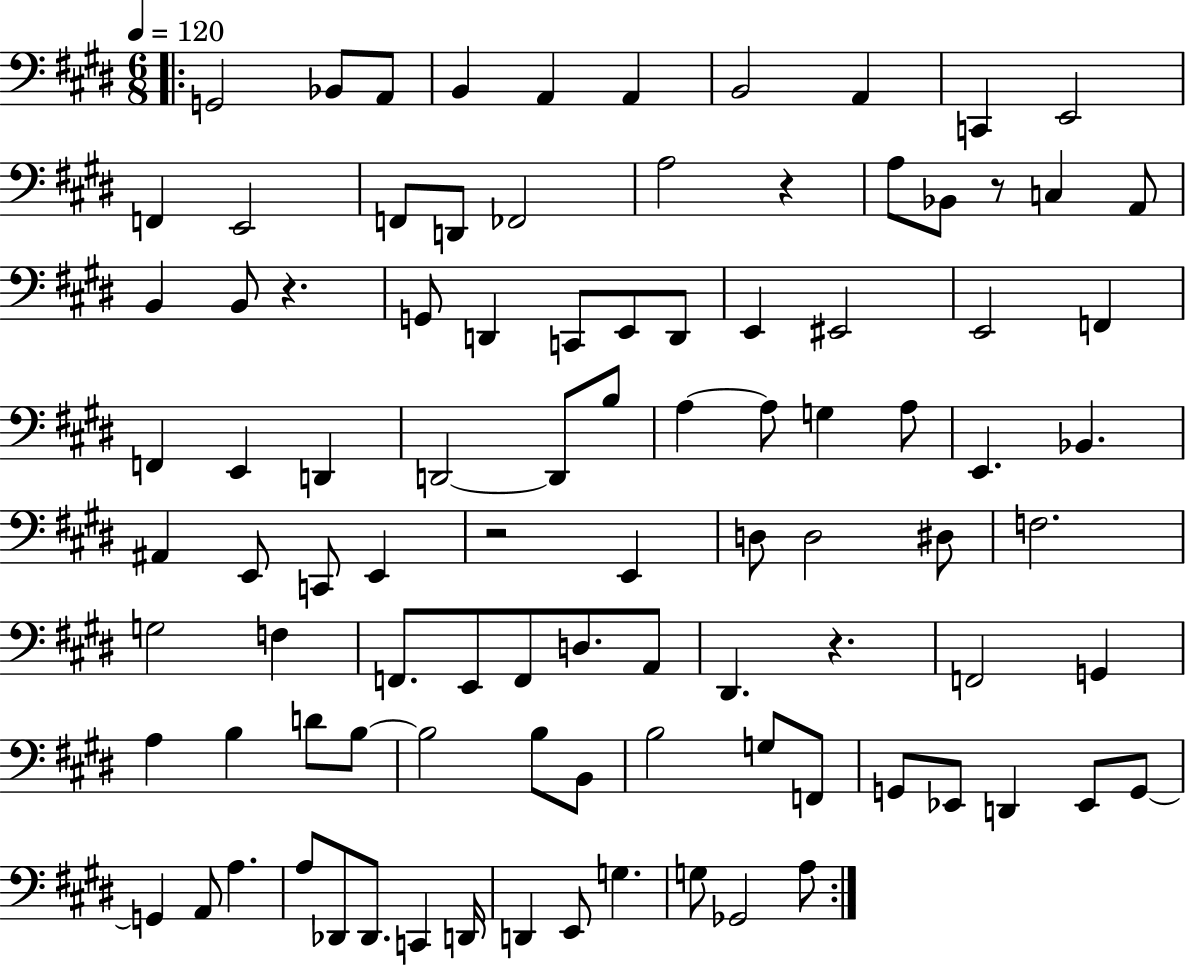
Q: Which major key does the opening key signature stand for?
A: E major